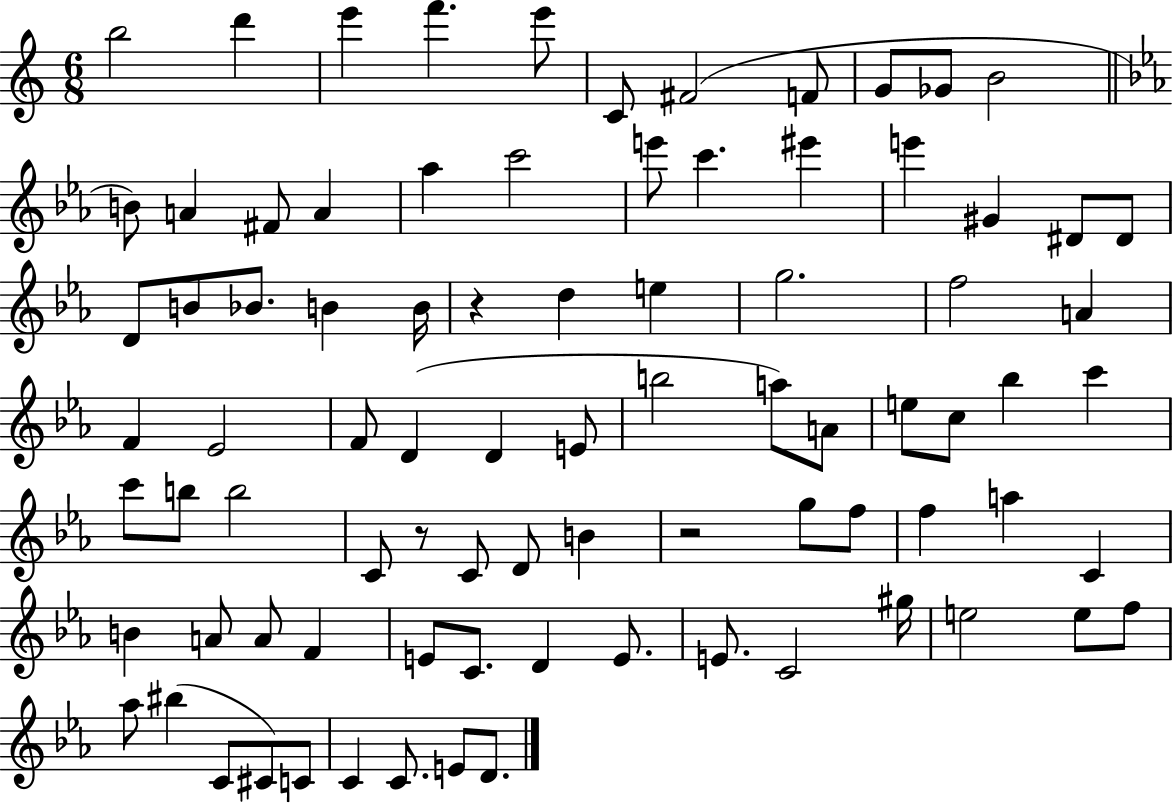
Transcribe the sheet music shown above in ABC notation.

X:1
T:
M:6/8
L:1/8
K:C
b4 d'2 | e'2 f'3 e' | C (^F4 =F | G _G B4 ||
K:Eb
=B) =A2 ^F =A2 | a2 c'4 | =e' c'3 ^e'2 | =e'2 ^G2 ^D ^D |
D =B _B3/2 =B2 =B/2 | z2 d2 =e2 | g6 | f4 =A2 |
F2 E4 | F (D2 D2 =E | =b4 =a) =A | =e c b2 c'2 |
c' =b =b4 | C z C D =B2 | z4 g f | f2 =a2 C2 |
=B2 =A =A F2 | =E C3/2 D2 =E3/2 | =E3/2 C4 ^g/2 | =e4 =e f |
a (^b2 C ^C) =C | C2 C3/2 =E D3/2 |]